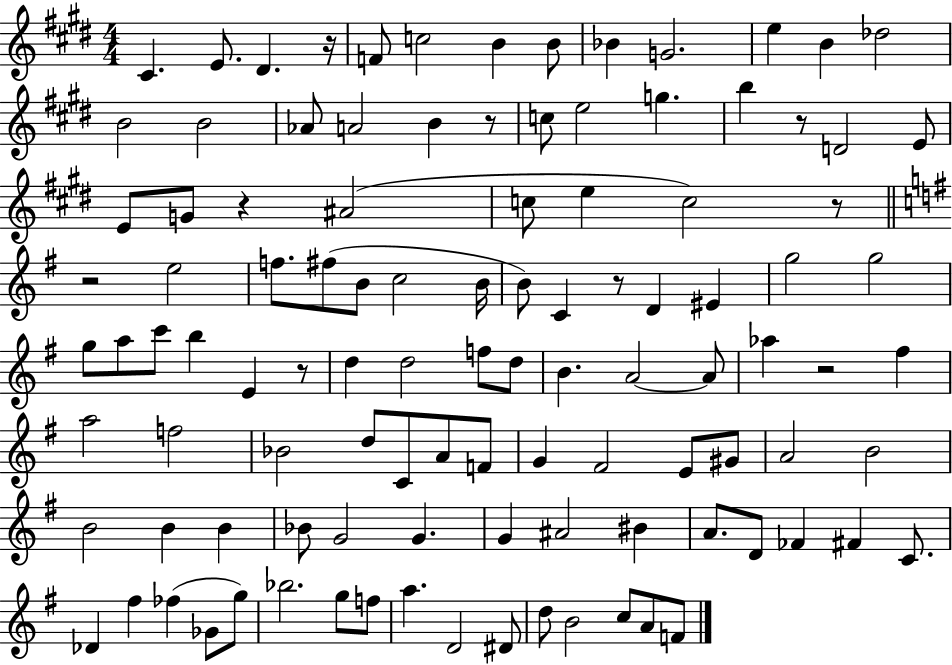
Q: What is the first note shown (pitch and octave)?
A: C#4